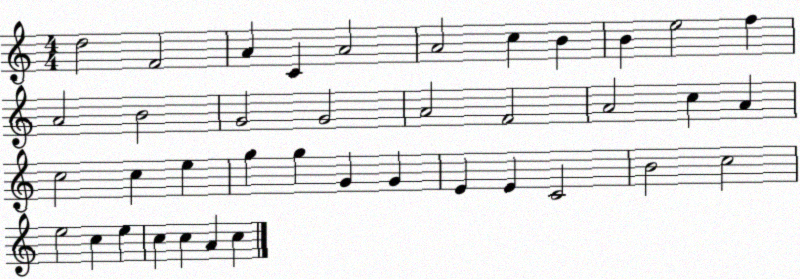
X:1
T:
M:4/4
L:1/8
K:C
d4 F4 | A2 C2 A4 | A4 c2 B2 | B2 e4 f2 |
A4 B4 | G4 G4 | A4 F4 | A4 c2 A2 |
c4 c2 e2 | g2 g2 G2 G2 | E2 E2 C4 | B4 c4 |
e4 c2 e2 | c2 c2 A2 c2 |]